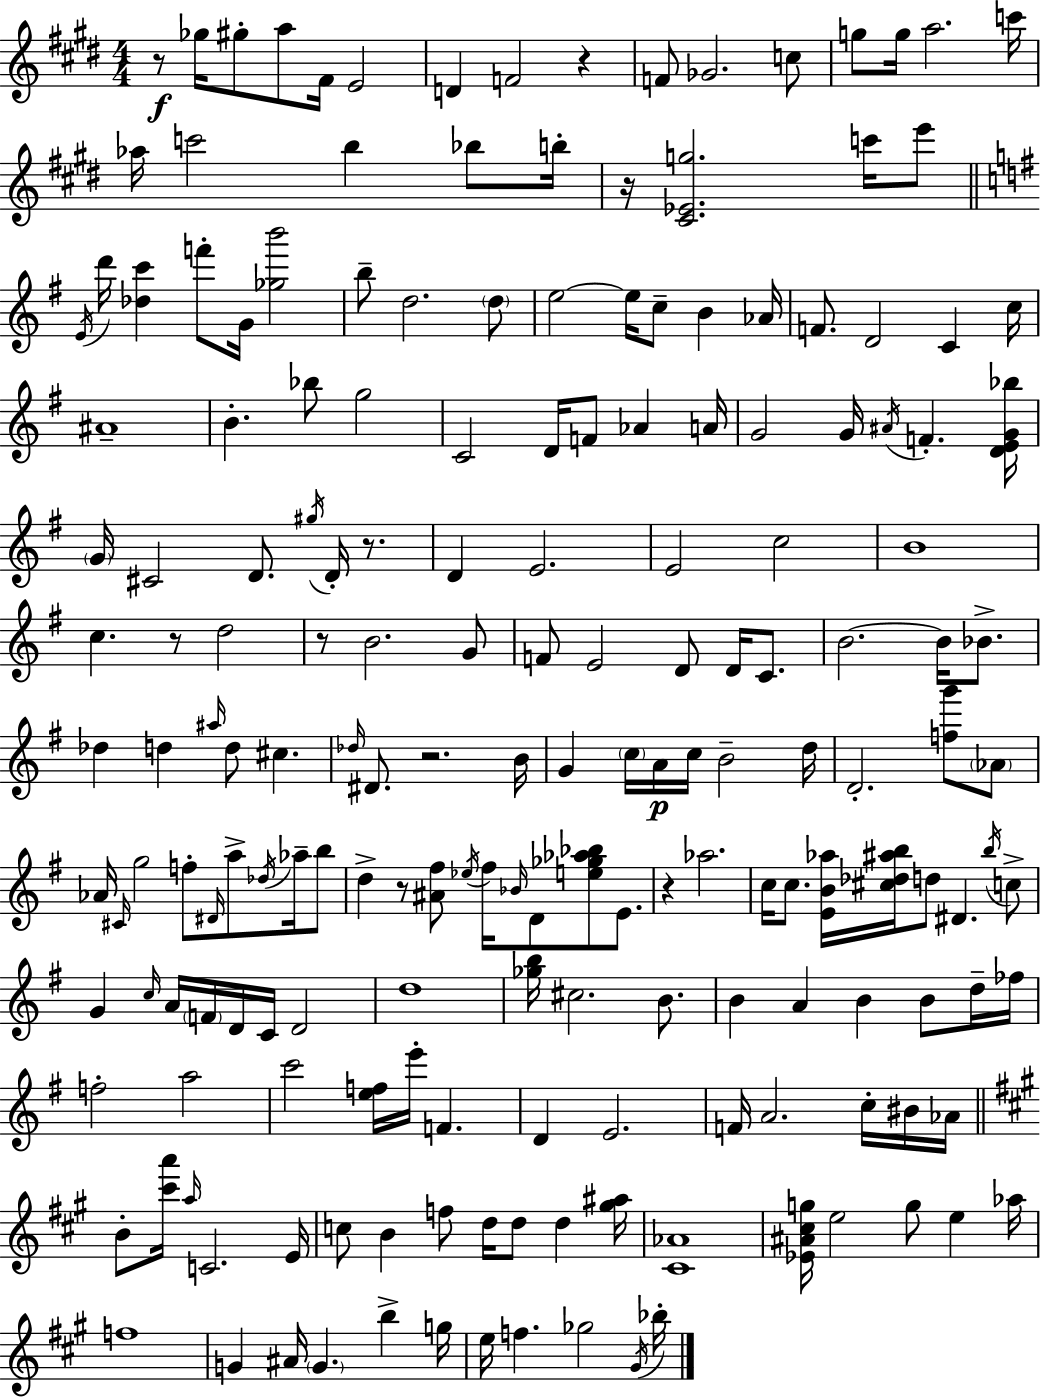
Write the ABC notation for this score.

X:1
T:
M:4/4
L:1/8
K:E
!f!z _g/2 .^g a F/2 E4 | =D2 =F4 z2 | =F _G6 =c | =g =g/2 a6 =c'/2 |
_a/2 =c'4 b2 _b .=b/2 | z/2 [C_E=g]6 =c'/2 =e' ||
K:Em
{/E/2} d'/2 [_dc']2 .=f' G/2 [_gb']4 | !tenuto!b d6 d | e4- e/2 !tenuto!c B2 _A/2 | =F3/2 D4 C2 c/2 |
!tenuto!^A8 | .B3 _b g4 | C4 D/2 =F _A2 =A/2 | G4 G/2 {/^A/2} .=F3 [DEG_b]/2 |
G/2 ^C4 D3/2 {/^g/2} .D/2 z3/2 | D2 E6 | E4 c4 | B8 |
c3 z d4 | z B6 G | =F E4 D D/2 C3/2 | B6- B/2 !accent!_B3/2 |
_d2 =d2 {^a/2} =d ^c3 | {_d/2} ^D3/2 z6 B/2 | G2 c/2 !p!A/2 c/2 !tenuto!B4 d/2 | .D6 [=fg'] _A |
_A/2 {^C/2} g4 .=f {^D/2} !accent!=a {/_d/2} !tenuto!_a/2 b | !accent!d2 z [^Af] {/_e/2} f/2 {_B/2} D [=e_g_a_b] =E3/2 | z2 _a6 | c/2 c3/2 [EB_a]/2 [^c_d^ab]/2 =d ^D3 {/b/2} !accent!=c |
G2 {c/2} A/2 =F/2 D/2 C/2 D4 | d8 | [_gb]/2 ^c6 B3/2 | B2 A2 B2 B !tenuto!d/2 _f/2 |
.=f4 a4 | c'4 [e=f]/2 .e'/2 =F3 | D2 E6 | =F/2 A6 .c/2 ^B/2 _A/2 ||
K:A
.B [c'a']/2 {a/2} =C6 E/2 | =c B2 =f d/2 d d2 [g^a]/2 | [C_A]8 | [_E^Ac=g]/2 =e4 =g =e2 _a/2 |
=f8 | =G2 ^A/2 =G3 !accent!b2 =g/2 | e/2 =f3 _g4 {/^G/2} ._b/2 |]